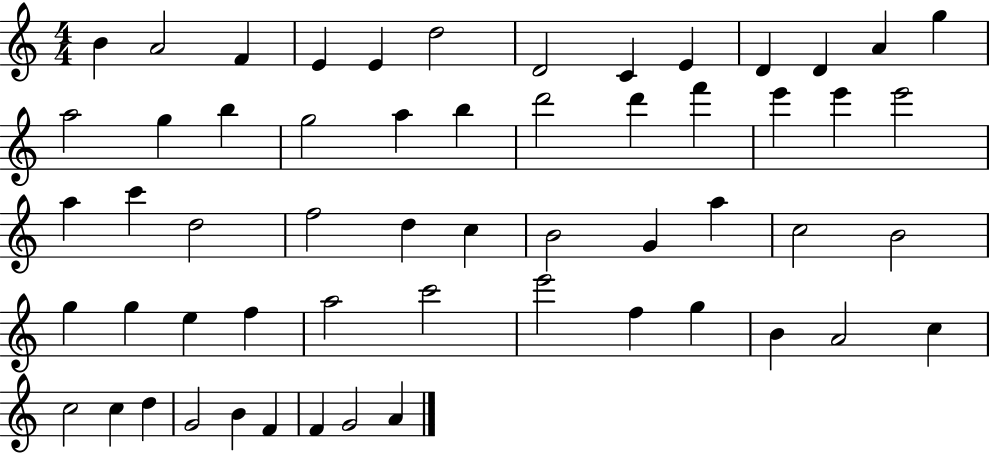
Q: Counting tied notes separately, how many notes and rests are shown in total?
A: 57